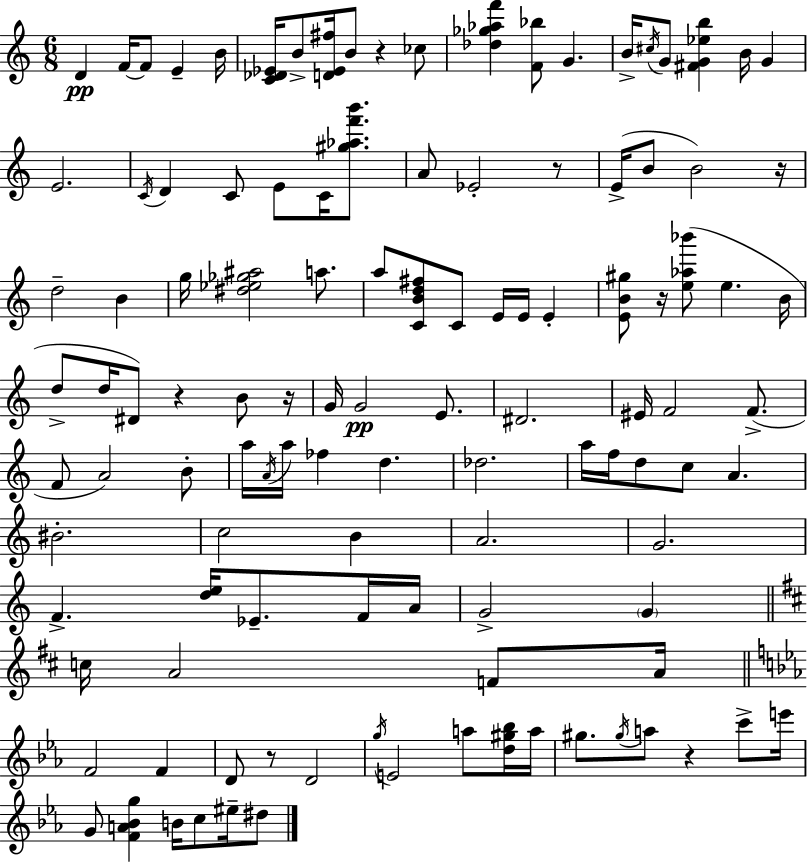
D4/q F4/s F4/e E4/q B4/s [C4,Db4,Eb4]/s B4/e [D4,Eb4,F#5]/s B4/e R/q Cb5/e [Db5,Gb5,Ab5,F6]/q [F4,Bb5]/e G4/q. B4/s {C#5/s} G4/e [F#4,G4,Eb5,B5]/q B4/s G4/q E4/h. {C4/s} D4/q C4/e E4/e C4/s [G#5,Ab5,F6,B6]/e. A4/e Eb4/h R/e E4/s B4/e B4/h R/s D5/h B4/q G5/s [D#5,Eb5,Gb5,A#5]/h A5/e. A5/e [C4,B4,D5,F#5]/e C4/e E4/s E4/s E4/q [E4,B4,G#5]/e R/s [E5,Ab5,Bb6]/e E5/q. B4/s D5/e D5/s D#4/e R/q B4/e R/s G4/s G4/h E4/e. D#4/h. E#4/s F4/h F4/e. F4/e A4/h B4/e A5/s {A4/s} A5/s Fb5/q D5/q. Db5/h. A5/s F5/s D5/e C5/e A4/q. B#4/h. C5/h B4/q A4/h. G4/h. F4/q. [D5,E5]/s Eb4/e. F4/s A4/s G4/h G4/q C5/s A4/h F4/e A4/s F4/h F4/q D4/e R/e D4/h {G5/s} E4/h A5/e [D5,G#5,Bb5]/s A5/s G#5/e. {G#5/s} A5/e R/q C6/e E6/s G4/e [F4,A4,Bb4,G5]/q B4/s C5/e E#5/s D#5/e